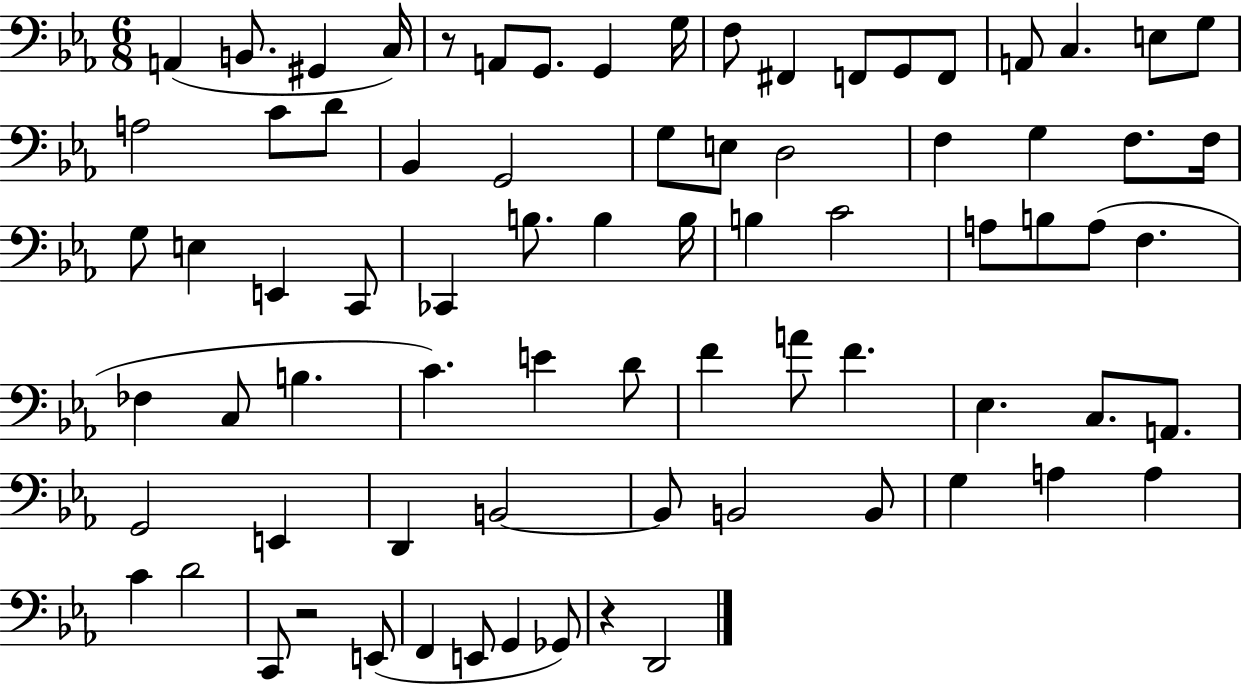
A2/q B2/e. G#2/q C3/s R/e A2/e G2/e. G2/q G3/s F3/e F#2/q F2/e G2/e F2/e A2/e C3/q. E3/e G3/e A3/h C4/e D4/e Bb2/q G2/h G3/e E3/e D3/h F3/q G3/q F3/e. F3/s G3/e E3/q E2/q C2/e Cb2/q B3/e. B3/q B3/s B3/q C4/h A3/e B3/e A3/e F3/q. Fb3/q C3/e B3/q. C4/q. E4/q D4/e F4/q A4/e F4/q. Eb3/q. C3/e. A2/e. G2/h E2/q D2/q B2/h B2/e B2/h B2/e G3/q A3/q A3/q C4/q D4/h C2/e R/h E2/e F2/q E2/e G2/q Gb2/e R/q D2/h